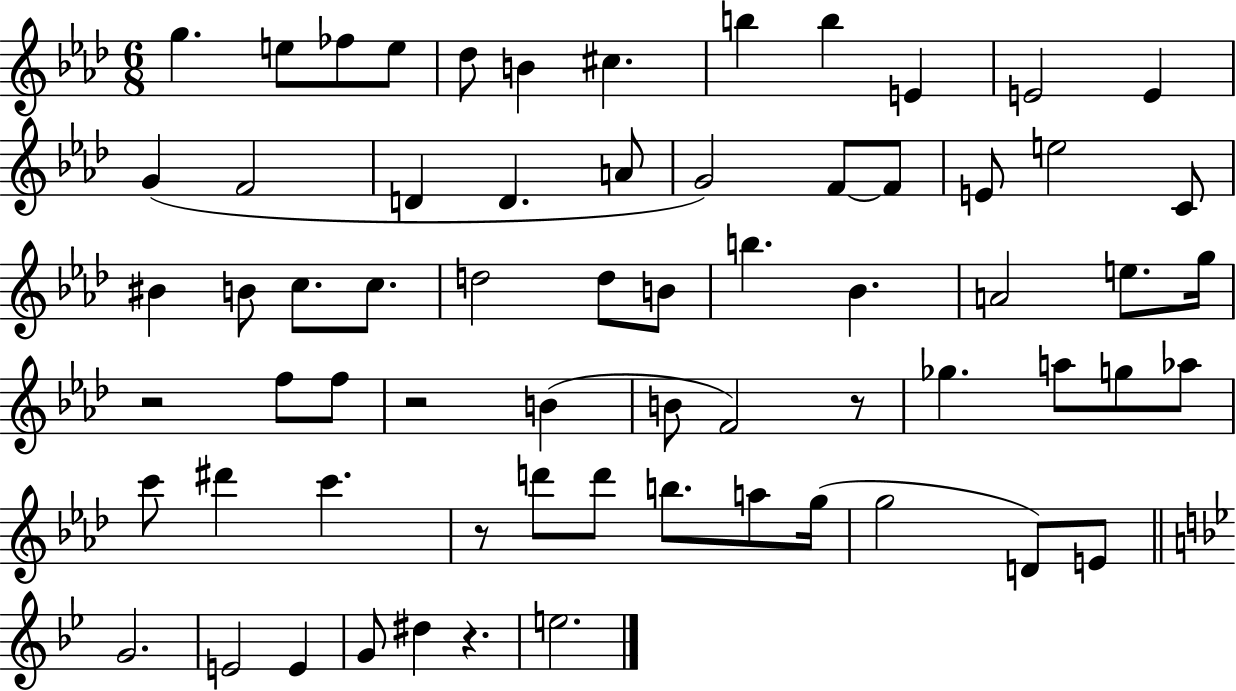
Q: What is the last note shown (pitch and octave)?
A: E5